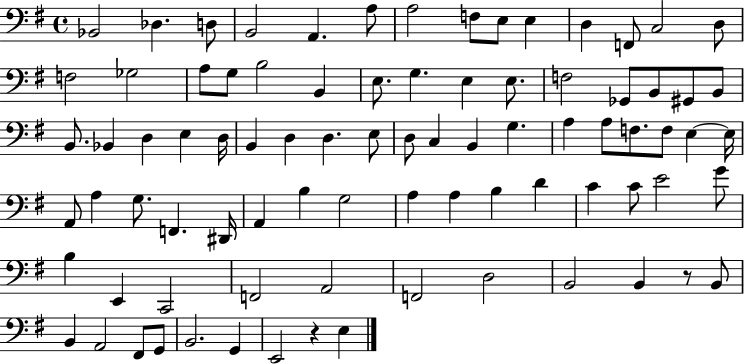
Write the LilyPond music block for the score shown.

{
  \clef bass
  \time 4/4
  \defaultTimeSignature
  \key g \major
  bes,2 des4. d8 | b,2 a,4. a8 | a2 f8 e8 e4 | d4 f,8 c2 d8 | \break f2 ges2 | a8 g8 b2 b,4 | e8. g4. e4 e8. | f2 ges,8 b,8 gis,8 b,8 | \break b,8. bes,4 d4 e4 d16 | b,4 d4 d4. e8 | d8 c4 b,4 g4. | a4 a8 f8. f8 e4~ e16 | \break a,8 a4 g8. f,4. dis,16 | a,4 b4 g2 | a4 a4 b4 d'4 | c'4 c'8 e'2 g'8 | \break b4 e,4 c,2 | f,2 a,2 | f,2 d2 | b,2 b,4 r8 b,8 | \break b,4 a,2 fis,8 g,8 | b,2. g,4 | e,2 r4 e4 | \bar "|."
}